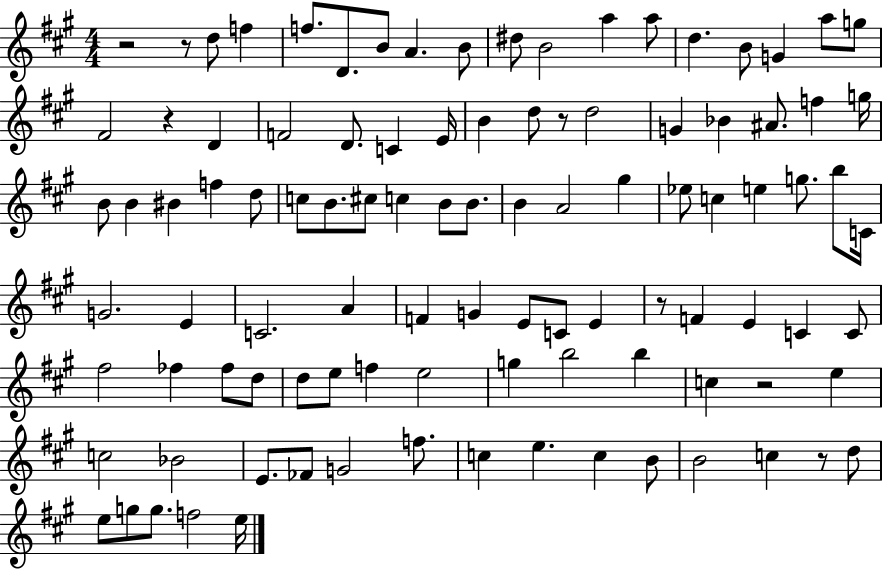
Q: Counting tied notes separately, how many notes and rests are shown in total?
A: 101